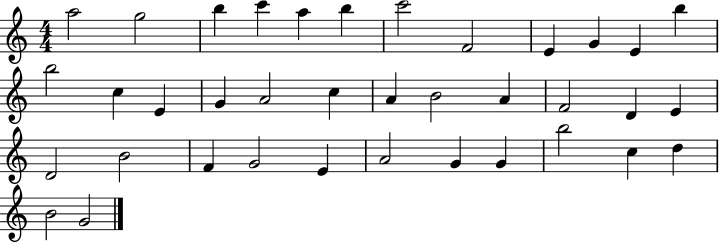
{
  \clef treble
  \numericTimeSignature
  \time 4/4
  \key c \major
  a''2 g''2 | b''4 c'''4 a''4 b''4 | c'''2 f'2 | e'4 g'4 e'4 b''4 | \break b''2 c''4 e'4 | g'4 a'2 c''4 | a'4 b'2 a'4 | f'2 d'4 e'4 | \break d'2 b'2 | f'4 g'2 e'4 | a'2 g'4 g'4 | b''2 c''4 d''4 | \break b'2 g'2 | \bar "|."
}